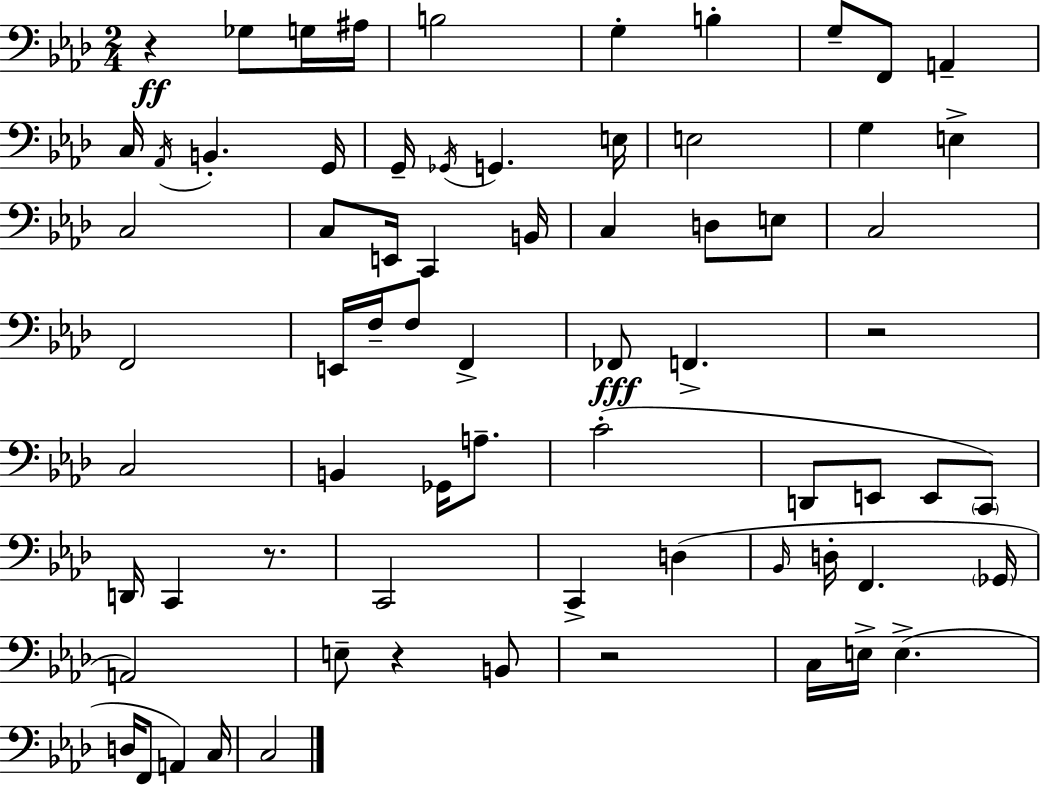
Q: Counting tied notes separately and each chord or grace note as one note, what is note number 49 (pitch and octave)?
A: C2